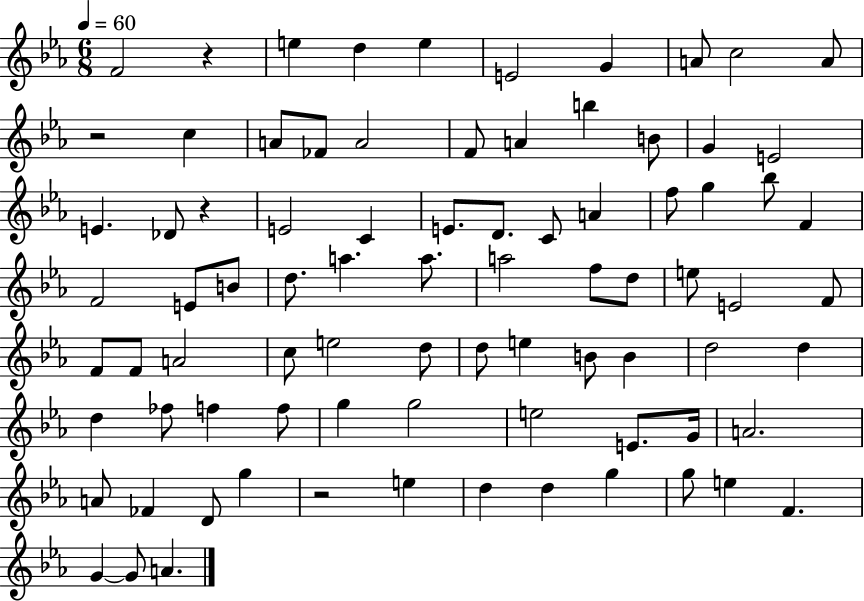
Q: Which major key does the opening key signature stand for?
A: Eb major